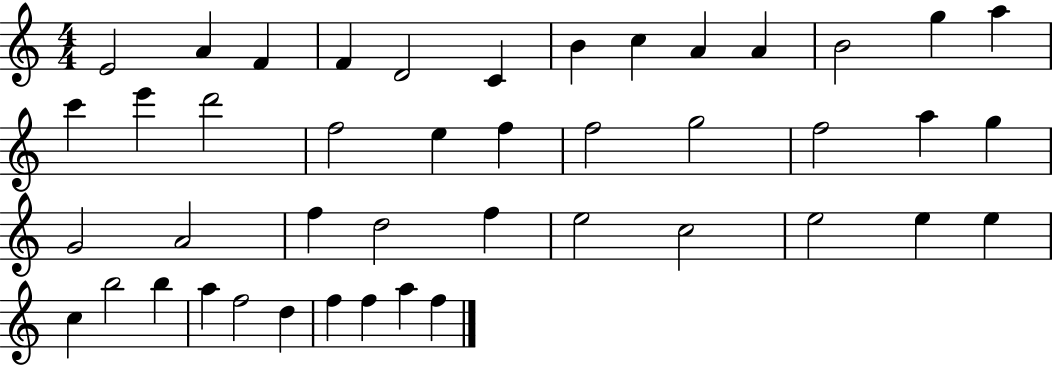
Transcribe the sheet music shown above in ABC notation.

X:1
T:
M:4/4
L:1/8
K:C
E4 A2 F2 | F2 D4 C2 | B2 c2 A2 A2 | B4 g2 a2 |
c'2 e'2 d'4 | f4 e2 f2 | f4 g4 | f4 a2 g2 |
G4 A4 | f2 d4 f2 | e4 c4 | e4 e2 e2 |
c2 b4 b2 | a2 f4 d2 | f2 f2 a2 f2 |]